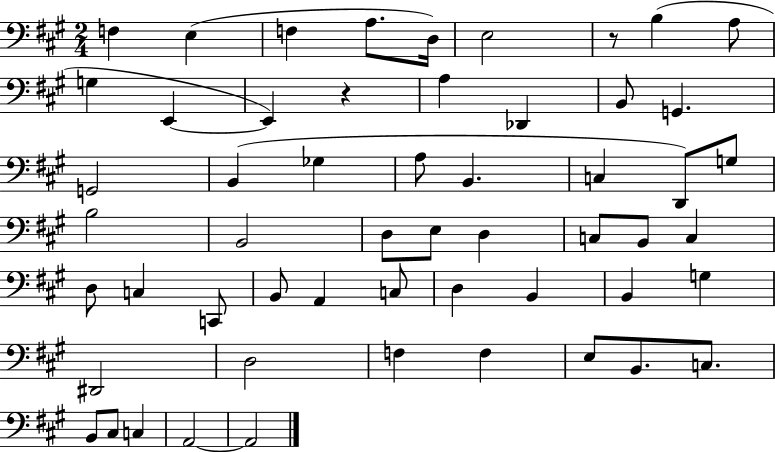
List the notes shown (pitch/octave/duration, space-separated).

F3/q E3/q F3/q A3/e. D3/s E3/h R/e B3/q A3/e G3/q E2/q E2/q R/q A3/q Db2/q B2/e G2/q. G2/h B2/q Gb3/q A3/e B2/q. C3/q D2/e G3/e B3/h B2/h D3/e E3/e D3/q C3/e B2/e C3/q D3/e C3/q C2/e B2/e A2/q C3/e D3/q B2/q B2/q G3/q D#2/h D3/h F3/q F3/q E3/e B2/e. C3/e. B2/e C#3/e C3/q A2/h A2/h